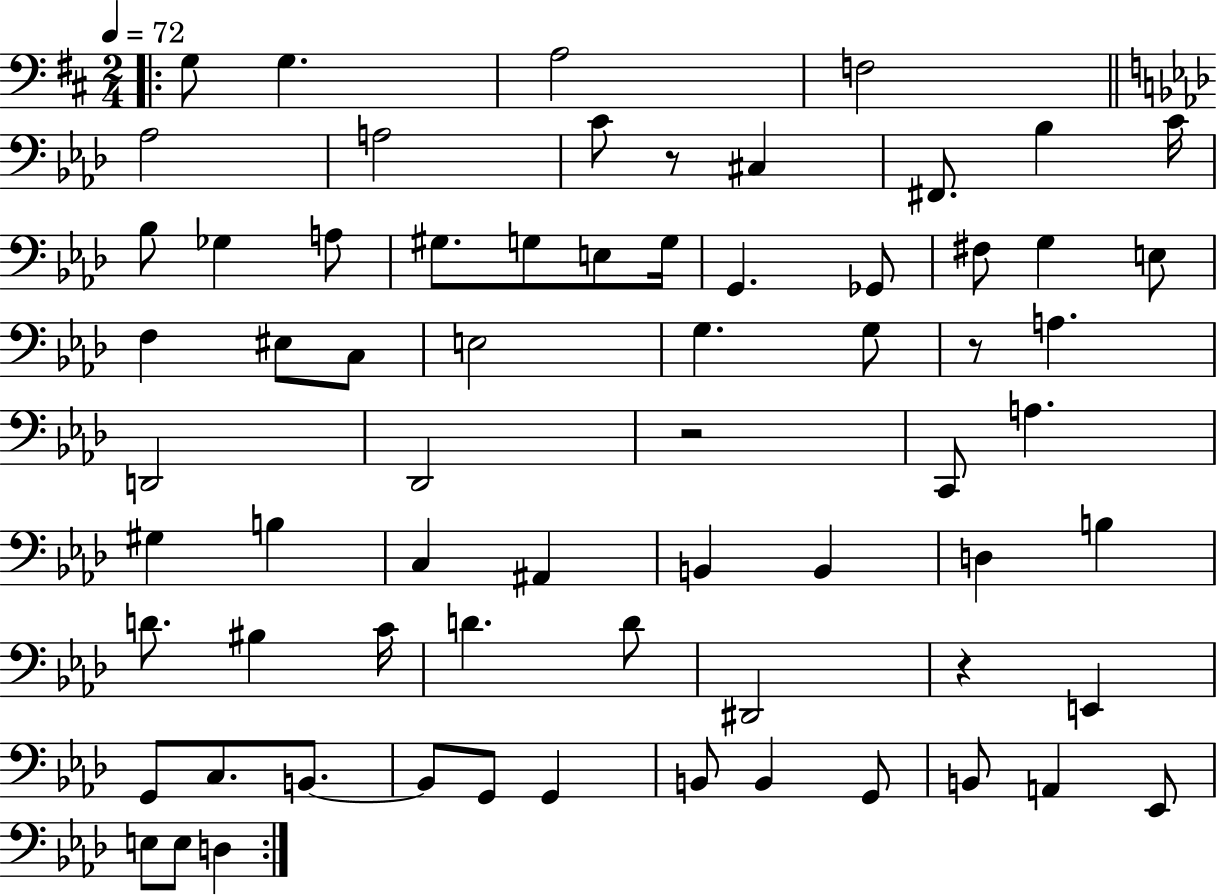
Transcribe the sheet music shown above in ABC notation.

X:1
T:
M:2/4
L:1/8
Q:1/4=72
K:D clef=bass
|: G, G,3 | A,4 | =F,4 ||
K:Ab clef=bass
A,4 | =A,4 | C z ^C,2 | ^F,,3/2 B,2 C/2 |
B, _G,2 =A, | ^G,3/2 =G, =E, =G,/2 | G,,3 _G,, | ^F, G,2 =E, |
F,2 ^E, C, | =E,4 | G,3 G, | z =A,3 |
=D,,4 | D,,4 | z4 | C,, =A,3 |
^G,2 =B,2 | C,2 ^A,,2 | =B,,2 =B,,2 | =D,2 =B,2 |
=D3/2 ^B,2 C/2 | =D3 =D | ^D,,4 | z2 =E,,2 |
G,, C,3/2 =B,,3/2- | =B,, G,, G,,2 | =B,, =B,,2 G,, | =B,, =A,,2 E,, |
=E, =E, =D,2 :|